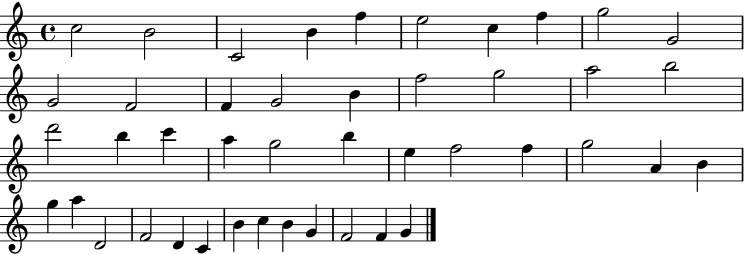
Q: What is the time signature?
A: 4/4